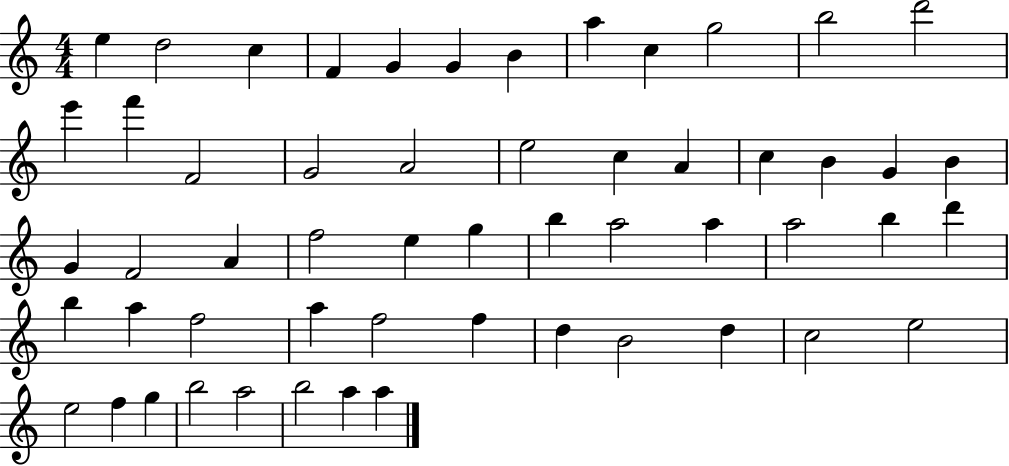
X:1
T:
M:4/4
L:1/8
K:C
e2 d4 c2 | F2 G2 G2 B2 | a2 c2 g4 | b4 d'4 |
e'2 f'2 F4 | G4 A4 | e4 c2 A2 | c2 B2 G2 B2 |
G2 F4 A2 | f4 e2 g2 | b2 a4 a2 | a4 b2 d'2 |
b2 a2 f4 | a2 f4 f2 | d2 B4 d2 | c4 e4 |
e4 f2 g2 | b4 a4 | b4 a2 a2 |]